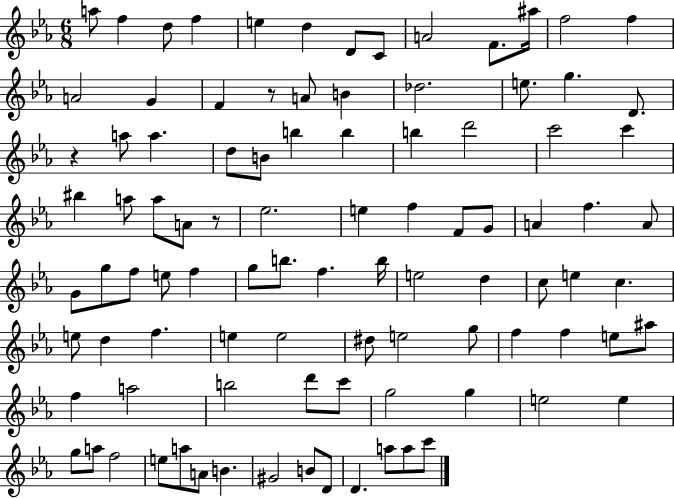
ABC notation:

X:1
T:
M:6/8
L:1/8
K:Eb
=a f2 d f2 | =e2 d2 D C | =A4 F3/2 ^a/2 | f4 f2 |
=A4 G2 | F2 z =A =B2 | _d6 | =e3/2 g3 D3/2 |
z2 =a =a3 | d =B =b2 =b2 | =b2 d'4 | c'4 c'2 |
^b2 =a =a =A z | e6 | =e2 f2 F G | =A2 f3 =A |
G g f =e f2 | g =b3/2 f3 =b/2 | =e4 d2 | c =e2 c3 |
=e d2 f3 | =e2 =e4 | ^d =e4 g | f2 f2 =e ^a |
f2 =a4 | =b4 d' c' | g4 g2 | =e4 =e2 |
g =a f4 | =e =a =A =B3 | ^G4 =B D | D3 =a =a c' |]